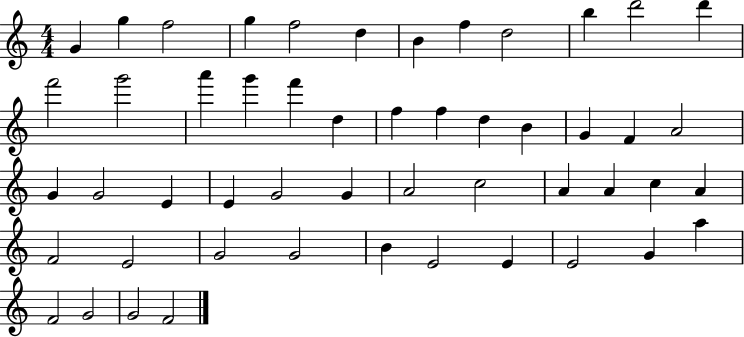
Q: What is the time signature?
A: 4/4